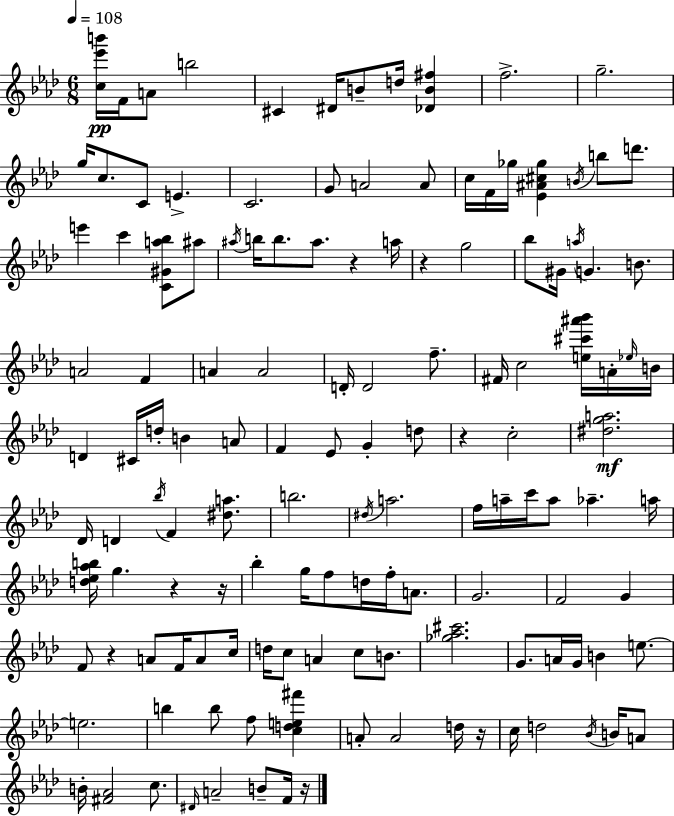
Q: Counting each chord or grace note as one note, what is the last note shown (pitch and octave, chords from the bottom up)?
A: F4